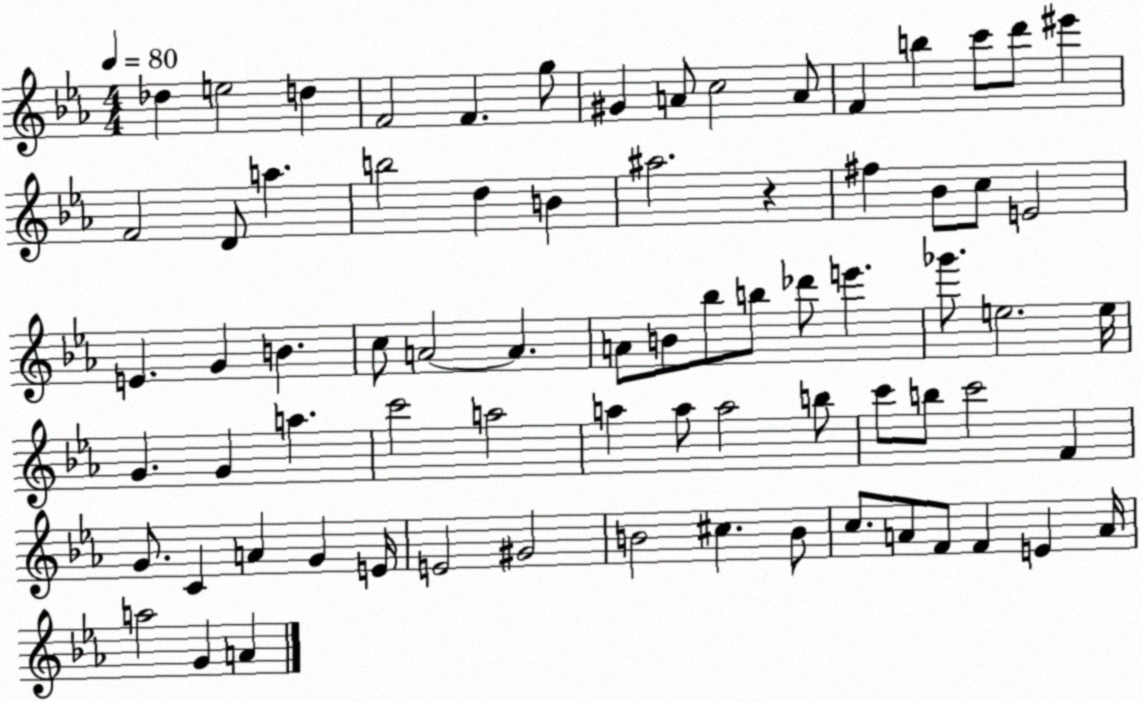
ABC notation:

X:1
T:
M:4/4
L:1/8
Q:1/4=80
K:Eb
_d2 =e4 =d2 | F4 F3 g | ^G2 =A c4 =A | F2 =b2 c' d' ^e'2 |
F4 D =a3 | =b4 d2 =B2 | ^a6 z2 | ^f2 B c =E4 |
=E3 G2 =B3 | c =A4- =A3 | =A =B _b =b _d' =e'3 | _g'3/2 =e6 =e/2 |
G3 G2 =a3 | c'4 =a4 | =a2 =a =a4 =b | c' =b c'4 F2 |
G3/2 C2 =A2 G2 =E/2 | =E4 ^G4 | =B4 ^c3 =B | c3/2 =A F F2 =E2 =A/2 |
=a4 G2 =A2 |]